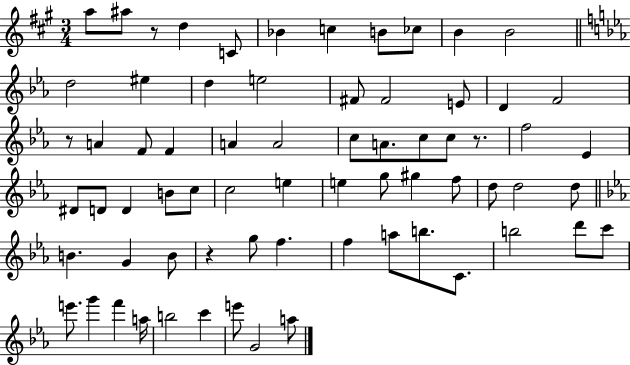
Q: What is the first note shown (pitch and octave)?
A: A5